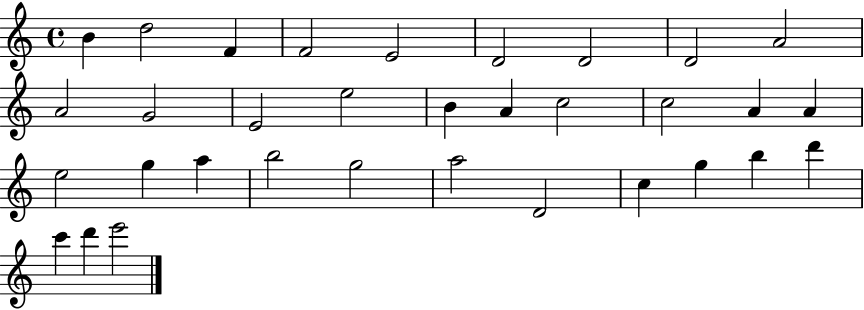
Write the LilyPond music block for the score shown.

{
  \clef treble
  \time 4/4
  \defaultTimeSignature
  \key c \major
  b'4 d''2 f'4 | f'2 e'2 | d'2 d'2 | d'2 a'2 | \break a'2 g'2 | e'2 e''2 | b'4 a'4 c''2 | c''2 a'4 a'4 | \break e''2 g''4 a''4 | b''2 g''2 | a''2 d'2 | c''4 g''4 b''4 d'''4 | \break c'''4 d'''4 e'''2 | \bar "|."
}